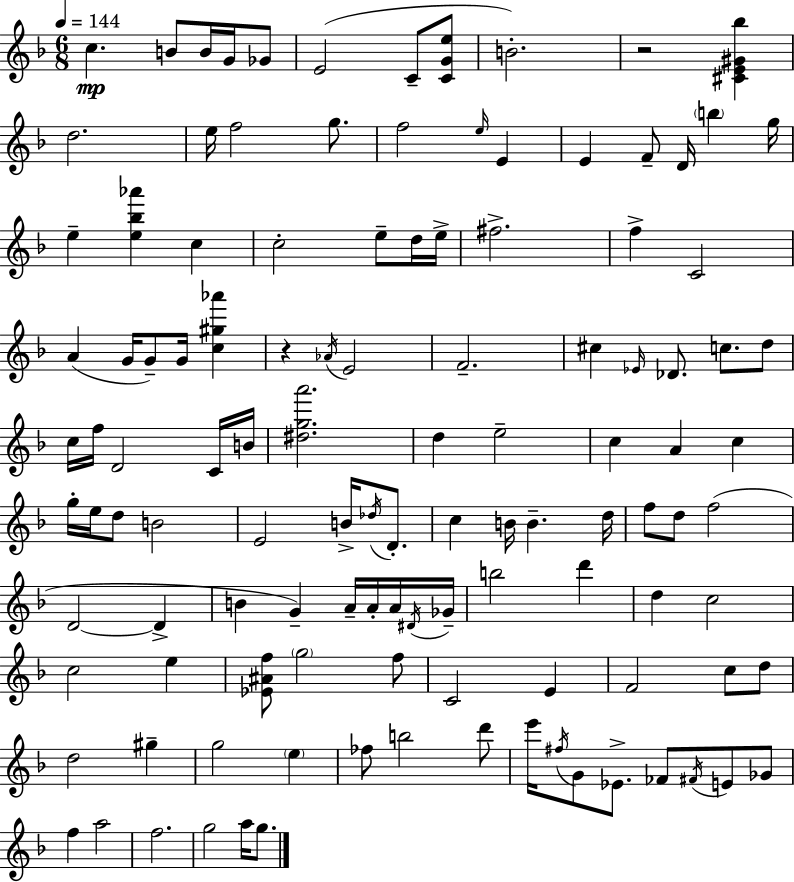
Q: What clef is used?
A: treble